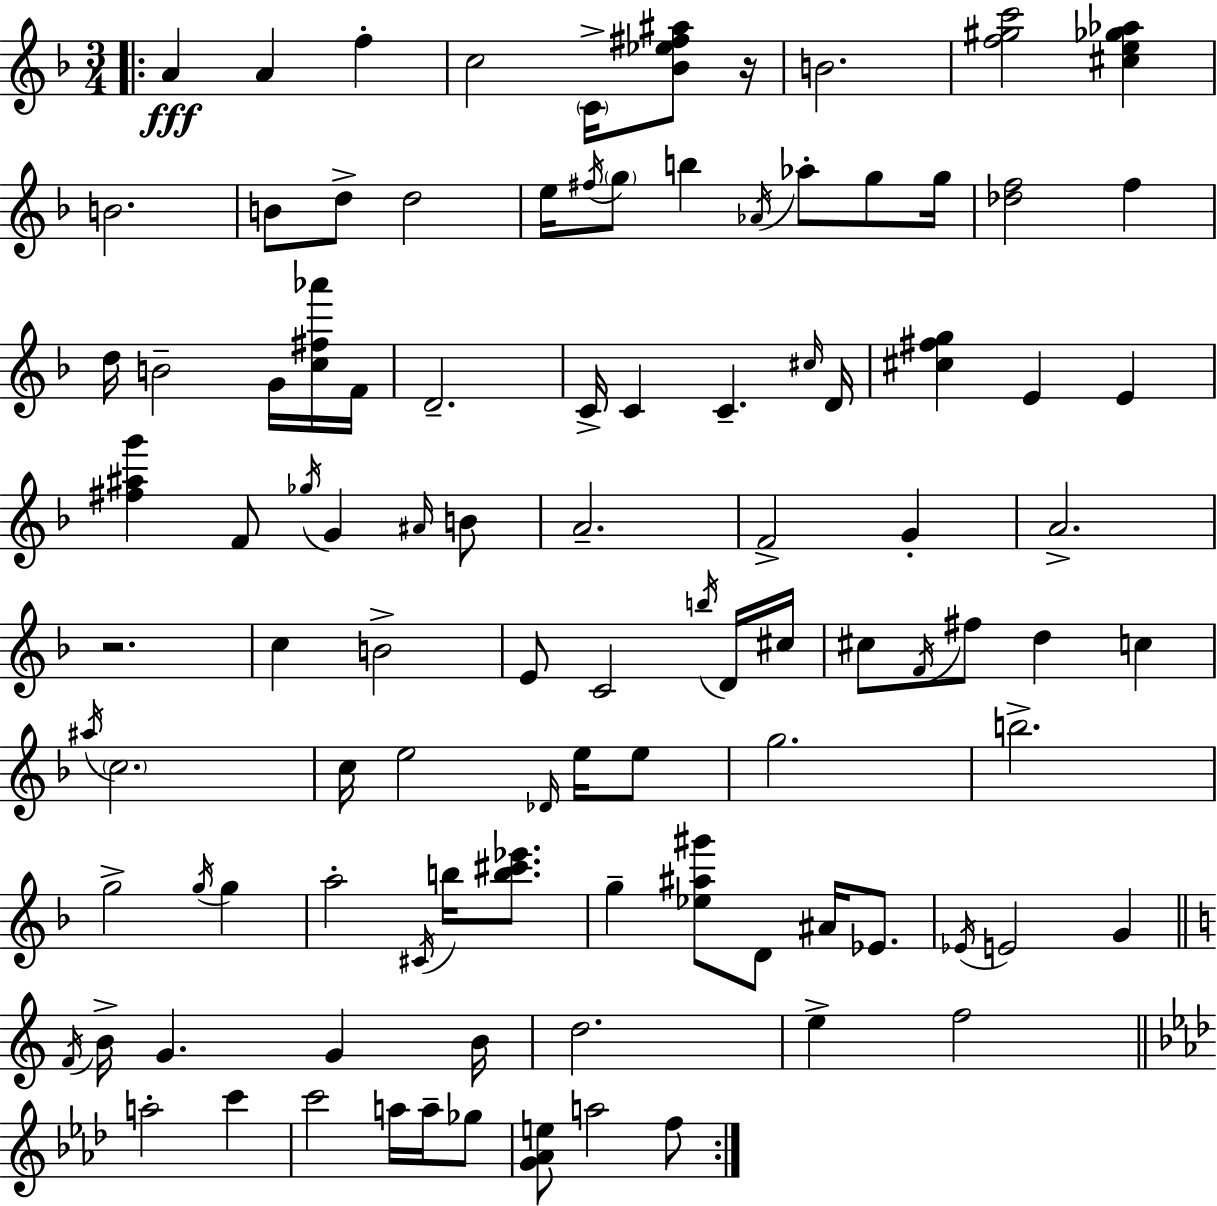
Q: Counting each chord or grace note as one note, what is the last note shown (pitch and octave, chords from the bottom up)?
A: F5